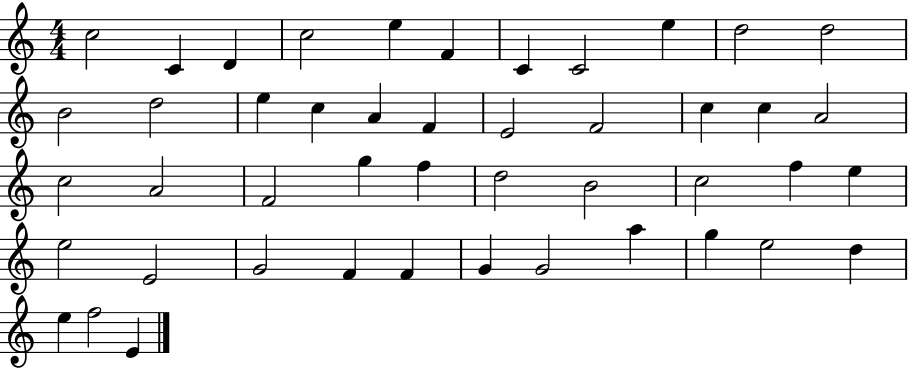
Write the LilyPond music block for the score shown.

{
  \clef treble
  \numericTimeSignature
  \time 4/4
  \key c \major
  c''2 c'4 d'4 | c''2 e''4 f'4 | c'4 c'2 e''4 | d''2 d''2 | \break b'2 d''2 | e''4 c''4 a'4 f'4 | e'2 f'2 | c''4 c''4 a'2 | \break c''2 a'2 | f'2 g''4 f''4 | d''2 b'2 | c''2 f''4 e''4 | \break e''2 e'2 | g'2 f'4 f'4 | g'4 g'2 a''4 | g''4 e''2 d''4 | \break e''4 f''2 e'4 | \bar "|."
}